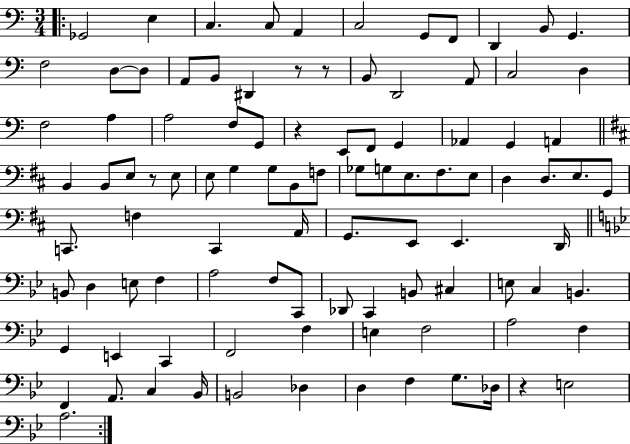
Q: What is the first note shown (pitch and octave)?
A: Gb2